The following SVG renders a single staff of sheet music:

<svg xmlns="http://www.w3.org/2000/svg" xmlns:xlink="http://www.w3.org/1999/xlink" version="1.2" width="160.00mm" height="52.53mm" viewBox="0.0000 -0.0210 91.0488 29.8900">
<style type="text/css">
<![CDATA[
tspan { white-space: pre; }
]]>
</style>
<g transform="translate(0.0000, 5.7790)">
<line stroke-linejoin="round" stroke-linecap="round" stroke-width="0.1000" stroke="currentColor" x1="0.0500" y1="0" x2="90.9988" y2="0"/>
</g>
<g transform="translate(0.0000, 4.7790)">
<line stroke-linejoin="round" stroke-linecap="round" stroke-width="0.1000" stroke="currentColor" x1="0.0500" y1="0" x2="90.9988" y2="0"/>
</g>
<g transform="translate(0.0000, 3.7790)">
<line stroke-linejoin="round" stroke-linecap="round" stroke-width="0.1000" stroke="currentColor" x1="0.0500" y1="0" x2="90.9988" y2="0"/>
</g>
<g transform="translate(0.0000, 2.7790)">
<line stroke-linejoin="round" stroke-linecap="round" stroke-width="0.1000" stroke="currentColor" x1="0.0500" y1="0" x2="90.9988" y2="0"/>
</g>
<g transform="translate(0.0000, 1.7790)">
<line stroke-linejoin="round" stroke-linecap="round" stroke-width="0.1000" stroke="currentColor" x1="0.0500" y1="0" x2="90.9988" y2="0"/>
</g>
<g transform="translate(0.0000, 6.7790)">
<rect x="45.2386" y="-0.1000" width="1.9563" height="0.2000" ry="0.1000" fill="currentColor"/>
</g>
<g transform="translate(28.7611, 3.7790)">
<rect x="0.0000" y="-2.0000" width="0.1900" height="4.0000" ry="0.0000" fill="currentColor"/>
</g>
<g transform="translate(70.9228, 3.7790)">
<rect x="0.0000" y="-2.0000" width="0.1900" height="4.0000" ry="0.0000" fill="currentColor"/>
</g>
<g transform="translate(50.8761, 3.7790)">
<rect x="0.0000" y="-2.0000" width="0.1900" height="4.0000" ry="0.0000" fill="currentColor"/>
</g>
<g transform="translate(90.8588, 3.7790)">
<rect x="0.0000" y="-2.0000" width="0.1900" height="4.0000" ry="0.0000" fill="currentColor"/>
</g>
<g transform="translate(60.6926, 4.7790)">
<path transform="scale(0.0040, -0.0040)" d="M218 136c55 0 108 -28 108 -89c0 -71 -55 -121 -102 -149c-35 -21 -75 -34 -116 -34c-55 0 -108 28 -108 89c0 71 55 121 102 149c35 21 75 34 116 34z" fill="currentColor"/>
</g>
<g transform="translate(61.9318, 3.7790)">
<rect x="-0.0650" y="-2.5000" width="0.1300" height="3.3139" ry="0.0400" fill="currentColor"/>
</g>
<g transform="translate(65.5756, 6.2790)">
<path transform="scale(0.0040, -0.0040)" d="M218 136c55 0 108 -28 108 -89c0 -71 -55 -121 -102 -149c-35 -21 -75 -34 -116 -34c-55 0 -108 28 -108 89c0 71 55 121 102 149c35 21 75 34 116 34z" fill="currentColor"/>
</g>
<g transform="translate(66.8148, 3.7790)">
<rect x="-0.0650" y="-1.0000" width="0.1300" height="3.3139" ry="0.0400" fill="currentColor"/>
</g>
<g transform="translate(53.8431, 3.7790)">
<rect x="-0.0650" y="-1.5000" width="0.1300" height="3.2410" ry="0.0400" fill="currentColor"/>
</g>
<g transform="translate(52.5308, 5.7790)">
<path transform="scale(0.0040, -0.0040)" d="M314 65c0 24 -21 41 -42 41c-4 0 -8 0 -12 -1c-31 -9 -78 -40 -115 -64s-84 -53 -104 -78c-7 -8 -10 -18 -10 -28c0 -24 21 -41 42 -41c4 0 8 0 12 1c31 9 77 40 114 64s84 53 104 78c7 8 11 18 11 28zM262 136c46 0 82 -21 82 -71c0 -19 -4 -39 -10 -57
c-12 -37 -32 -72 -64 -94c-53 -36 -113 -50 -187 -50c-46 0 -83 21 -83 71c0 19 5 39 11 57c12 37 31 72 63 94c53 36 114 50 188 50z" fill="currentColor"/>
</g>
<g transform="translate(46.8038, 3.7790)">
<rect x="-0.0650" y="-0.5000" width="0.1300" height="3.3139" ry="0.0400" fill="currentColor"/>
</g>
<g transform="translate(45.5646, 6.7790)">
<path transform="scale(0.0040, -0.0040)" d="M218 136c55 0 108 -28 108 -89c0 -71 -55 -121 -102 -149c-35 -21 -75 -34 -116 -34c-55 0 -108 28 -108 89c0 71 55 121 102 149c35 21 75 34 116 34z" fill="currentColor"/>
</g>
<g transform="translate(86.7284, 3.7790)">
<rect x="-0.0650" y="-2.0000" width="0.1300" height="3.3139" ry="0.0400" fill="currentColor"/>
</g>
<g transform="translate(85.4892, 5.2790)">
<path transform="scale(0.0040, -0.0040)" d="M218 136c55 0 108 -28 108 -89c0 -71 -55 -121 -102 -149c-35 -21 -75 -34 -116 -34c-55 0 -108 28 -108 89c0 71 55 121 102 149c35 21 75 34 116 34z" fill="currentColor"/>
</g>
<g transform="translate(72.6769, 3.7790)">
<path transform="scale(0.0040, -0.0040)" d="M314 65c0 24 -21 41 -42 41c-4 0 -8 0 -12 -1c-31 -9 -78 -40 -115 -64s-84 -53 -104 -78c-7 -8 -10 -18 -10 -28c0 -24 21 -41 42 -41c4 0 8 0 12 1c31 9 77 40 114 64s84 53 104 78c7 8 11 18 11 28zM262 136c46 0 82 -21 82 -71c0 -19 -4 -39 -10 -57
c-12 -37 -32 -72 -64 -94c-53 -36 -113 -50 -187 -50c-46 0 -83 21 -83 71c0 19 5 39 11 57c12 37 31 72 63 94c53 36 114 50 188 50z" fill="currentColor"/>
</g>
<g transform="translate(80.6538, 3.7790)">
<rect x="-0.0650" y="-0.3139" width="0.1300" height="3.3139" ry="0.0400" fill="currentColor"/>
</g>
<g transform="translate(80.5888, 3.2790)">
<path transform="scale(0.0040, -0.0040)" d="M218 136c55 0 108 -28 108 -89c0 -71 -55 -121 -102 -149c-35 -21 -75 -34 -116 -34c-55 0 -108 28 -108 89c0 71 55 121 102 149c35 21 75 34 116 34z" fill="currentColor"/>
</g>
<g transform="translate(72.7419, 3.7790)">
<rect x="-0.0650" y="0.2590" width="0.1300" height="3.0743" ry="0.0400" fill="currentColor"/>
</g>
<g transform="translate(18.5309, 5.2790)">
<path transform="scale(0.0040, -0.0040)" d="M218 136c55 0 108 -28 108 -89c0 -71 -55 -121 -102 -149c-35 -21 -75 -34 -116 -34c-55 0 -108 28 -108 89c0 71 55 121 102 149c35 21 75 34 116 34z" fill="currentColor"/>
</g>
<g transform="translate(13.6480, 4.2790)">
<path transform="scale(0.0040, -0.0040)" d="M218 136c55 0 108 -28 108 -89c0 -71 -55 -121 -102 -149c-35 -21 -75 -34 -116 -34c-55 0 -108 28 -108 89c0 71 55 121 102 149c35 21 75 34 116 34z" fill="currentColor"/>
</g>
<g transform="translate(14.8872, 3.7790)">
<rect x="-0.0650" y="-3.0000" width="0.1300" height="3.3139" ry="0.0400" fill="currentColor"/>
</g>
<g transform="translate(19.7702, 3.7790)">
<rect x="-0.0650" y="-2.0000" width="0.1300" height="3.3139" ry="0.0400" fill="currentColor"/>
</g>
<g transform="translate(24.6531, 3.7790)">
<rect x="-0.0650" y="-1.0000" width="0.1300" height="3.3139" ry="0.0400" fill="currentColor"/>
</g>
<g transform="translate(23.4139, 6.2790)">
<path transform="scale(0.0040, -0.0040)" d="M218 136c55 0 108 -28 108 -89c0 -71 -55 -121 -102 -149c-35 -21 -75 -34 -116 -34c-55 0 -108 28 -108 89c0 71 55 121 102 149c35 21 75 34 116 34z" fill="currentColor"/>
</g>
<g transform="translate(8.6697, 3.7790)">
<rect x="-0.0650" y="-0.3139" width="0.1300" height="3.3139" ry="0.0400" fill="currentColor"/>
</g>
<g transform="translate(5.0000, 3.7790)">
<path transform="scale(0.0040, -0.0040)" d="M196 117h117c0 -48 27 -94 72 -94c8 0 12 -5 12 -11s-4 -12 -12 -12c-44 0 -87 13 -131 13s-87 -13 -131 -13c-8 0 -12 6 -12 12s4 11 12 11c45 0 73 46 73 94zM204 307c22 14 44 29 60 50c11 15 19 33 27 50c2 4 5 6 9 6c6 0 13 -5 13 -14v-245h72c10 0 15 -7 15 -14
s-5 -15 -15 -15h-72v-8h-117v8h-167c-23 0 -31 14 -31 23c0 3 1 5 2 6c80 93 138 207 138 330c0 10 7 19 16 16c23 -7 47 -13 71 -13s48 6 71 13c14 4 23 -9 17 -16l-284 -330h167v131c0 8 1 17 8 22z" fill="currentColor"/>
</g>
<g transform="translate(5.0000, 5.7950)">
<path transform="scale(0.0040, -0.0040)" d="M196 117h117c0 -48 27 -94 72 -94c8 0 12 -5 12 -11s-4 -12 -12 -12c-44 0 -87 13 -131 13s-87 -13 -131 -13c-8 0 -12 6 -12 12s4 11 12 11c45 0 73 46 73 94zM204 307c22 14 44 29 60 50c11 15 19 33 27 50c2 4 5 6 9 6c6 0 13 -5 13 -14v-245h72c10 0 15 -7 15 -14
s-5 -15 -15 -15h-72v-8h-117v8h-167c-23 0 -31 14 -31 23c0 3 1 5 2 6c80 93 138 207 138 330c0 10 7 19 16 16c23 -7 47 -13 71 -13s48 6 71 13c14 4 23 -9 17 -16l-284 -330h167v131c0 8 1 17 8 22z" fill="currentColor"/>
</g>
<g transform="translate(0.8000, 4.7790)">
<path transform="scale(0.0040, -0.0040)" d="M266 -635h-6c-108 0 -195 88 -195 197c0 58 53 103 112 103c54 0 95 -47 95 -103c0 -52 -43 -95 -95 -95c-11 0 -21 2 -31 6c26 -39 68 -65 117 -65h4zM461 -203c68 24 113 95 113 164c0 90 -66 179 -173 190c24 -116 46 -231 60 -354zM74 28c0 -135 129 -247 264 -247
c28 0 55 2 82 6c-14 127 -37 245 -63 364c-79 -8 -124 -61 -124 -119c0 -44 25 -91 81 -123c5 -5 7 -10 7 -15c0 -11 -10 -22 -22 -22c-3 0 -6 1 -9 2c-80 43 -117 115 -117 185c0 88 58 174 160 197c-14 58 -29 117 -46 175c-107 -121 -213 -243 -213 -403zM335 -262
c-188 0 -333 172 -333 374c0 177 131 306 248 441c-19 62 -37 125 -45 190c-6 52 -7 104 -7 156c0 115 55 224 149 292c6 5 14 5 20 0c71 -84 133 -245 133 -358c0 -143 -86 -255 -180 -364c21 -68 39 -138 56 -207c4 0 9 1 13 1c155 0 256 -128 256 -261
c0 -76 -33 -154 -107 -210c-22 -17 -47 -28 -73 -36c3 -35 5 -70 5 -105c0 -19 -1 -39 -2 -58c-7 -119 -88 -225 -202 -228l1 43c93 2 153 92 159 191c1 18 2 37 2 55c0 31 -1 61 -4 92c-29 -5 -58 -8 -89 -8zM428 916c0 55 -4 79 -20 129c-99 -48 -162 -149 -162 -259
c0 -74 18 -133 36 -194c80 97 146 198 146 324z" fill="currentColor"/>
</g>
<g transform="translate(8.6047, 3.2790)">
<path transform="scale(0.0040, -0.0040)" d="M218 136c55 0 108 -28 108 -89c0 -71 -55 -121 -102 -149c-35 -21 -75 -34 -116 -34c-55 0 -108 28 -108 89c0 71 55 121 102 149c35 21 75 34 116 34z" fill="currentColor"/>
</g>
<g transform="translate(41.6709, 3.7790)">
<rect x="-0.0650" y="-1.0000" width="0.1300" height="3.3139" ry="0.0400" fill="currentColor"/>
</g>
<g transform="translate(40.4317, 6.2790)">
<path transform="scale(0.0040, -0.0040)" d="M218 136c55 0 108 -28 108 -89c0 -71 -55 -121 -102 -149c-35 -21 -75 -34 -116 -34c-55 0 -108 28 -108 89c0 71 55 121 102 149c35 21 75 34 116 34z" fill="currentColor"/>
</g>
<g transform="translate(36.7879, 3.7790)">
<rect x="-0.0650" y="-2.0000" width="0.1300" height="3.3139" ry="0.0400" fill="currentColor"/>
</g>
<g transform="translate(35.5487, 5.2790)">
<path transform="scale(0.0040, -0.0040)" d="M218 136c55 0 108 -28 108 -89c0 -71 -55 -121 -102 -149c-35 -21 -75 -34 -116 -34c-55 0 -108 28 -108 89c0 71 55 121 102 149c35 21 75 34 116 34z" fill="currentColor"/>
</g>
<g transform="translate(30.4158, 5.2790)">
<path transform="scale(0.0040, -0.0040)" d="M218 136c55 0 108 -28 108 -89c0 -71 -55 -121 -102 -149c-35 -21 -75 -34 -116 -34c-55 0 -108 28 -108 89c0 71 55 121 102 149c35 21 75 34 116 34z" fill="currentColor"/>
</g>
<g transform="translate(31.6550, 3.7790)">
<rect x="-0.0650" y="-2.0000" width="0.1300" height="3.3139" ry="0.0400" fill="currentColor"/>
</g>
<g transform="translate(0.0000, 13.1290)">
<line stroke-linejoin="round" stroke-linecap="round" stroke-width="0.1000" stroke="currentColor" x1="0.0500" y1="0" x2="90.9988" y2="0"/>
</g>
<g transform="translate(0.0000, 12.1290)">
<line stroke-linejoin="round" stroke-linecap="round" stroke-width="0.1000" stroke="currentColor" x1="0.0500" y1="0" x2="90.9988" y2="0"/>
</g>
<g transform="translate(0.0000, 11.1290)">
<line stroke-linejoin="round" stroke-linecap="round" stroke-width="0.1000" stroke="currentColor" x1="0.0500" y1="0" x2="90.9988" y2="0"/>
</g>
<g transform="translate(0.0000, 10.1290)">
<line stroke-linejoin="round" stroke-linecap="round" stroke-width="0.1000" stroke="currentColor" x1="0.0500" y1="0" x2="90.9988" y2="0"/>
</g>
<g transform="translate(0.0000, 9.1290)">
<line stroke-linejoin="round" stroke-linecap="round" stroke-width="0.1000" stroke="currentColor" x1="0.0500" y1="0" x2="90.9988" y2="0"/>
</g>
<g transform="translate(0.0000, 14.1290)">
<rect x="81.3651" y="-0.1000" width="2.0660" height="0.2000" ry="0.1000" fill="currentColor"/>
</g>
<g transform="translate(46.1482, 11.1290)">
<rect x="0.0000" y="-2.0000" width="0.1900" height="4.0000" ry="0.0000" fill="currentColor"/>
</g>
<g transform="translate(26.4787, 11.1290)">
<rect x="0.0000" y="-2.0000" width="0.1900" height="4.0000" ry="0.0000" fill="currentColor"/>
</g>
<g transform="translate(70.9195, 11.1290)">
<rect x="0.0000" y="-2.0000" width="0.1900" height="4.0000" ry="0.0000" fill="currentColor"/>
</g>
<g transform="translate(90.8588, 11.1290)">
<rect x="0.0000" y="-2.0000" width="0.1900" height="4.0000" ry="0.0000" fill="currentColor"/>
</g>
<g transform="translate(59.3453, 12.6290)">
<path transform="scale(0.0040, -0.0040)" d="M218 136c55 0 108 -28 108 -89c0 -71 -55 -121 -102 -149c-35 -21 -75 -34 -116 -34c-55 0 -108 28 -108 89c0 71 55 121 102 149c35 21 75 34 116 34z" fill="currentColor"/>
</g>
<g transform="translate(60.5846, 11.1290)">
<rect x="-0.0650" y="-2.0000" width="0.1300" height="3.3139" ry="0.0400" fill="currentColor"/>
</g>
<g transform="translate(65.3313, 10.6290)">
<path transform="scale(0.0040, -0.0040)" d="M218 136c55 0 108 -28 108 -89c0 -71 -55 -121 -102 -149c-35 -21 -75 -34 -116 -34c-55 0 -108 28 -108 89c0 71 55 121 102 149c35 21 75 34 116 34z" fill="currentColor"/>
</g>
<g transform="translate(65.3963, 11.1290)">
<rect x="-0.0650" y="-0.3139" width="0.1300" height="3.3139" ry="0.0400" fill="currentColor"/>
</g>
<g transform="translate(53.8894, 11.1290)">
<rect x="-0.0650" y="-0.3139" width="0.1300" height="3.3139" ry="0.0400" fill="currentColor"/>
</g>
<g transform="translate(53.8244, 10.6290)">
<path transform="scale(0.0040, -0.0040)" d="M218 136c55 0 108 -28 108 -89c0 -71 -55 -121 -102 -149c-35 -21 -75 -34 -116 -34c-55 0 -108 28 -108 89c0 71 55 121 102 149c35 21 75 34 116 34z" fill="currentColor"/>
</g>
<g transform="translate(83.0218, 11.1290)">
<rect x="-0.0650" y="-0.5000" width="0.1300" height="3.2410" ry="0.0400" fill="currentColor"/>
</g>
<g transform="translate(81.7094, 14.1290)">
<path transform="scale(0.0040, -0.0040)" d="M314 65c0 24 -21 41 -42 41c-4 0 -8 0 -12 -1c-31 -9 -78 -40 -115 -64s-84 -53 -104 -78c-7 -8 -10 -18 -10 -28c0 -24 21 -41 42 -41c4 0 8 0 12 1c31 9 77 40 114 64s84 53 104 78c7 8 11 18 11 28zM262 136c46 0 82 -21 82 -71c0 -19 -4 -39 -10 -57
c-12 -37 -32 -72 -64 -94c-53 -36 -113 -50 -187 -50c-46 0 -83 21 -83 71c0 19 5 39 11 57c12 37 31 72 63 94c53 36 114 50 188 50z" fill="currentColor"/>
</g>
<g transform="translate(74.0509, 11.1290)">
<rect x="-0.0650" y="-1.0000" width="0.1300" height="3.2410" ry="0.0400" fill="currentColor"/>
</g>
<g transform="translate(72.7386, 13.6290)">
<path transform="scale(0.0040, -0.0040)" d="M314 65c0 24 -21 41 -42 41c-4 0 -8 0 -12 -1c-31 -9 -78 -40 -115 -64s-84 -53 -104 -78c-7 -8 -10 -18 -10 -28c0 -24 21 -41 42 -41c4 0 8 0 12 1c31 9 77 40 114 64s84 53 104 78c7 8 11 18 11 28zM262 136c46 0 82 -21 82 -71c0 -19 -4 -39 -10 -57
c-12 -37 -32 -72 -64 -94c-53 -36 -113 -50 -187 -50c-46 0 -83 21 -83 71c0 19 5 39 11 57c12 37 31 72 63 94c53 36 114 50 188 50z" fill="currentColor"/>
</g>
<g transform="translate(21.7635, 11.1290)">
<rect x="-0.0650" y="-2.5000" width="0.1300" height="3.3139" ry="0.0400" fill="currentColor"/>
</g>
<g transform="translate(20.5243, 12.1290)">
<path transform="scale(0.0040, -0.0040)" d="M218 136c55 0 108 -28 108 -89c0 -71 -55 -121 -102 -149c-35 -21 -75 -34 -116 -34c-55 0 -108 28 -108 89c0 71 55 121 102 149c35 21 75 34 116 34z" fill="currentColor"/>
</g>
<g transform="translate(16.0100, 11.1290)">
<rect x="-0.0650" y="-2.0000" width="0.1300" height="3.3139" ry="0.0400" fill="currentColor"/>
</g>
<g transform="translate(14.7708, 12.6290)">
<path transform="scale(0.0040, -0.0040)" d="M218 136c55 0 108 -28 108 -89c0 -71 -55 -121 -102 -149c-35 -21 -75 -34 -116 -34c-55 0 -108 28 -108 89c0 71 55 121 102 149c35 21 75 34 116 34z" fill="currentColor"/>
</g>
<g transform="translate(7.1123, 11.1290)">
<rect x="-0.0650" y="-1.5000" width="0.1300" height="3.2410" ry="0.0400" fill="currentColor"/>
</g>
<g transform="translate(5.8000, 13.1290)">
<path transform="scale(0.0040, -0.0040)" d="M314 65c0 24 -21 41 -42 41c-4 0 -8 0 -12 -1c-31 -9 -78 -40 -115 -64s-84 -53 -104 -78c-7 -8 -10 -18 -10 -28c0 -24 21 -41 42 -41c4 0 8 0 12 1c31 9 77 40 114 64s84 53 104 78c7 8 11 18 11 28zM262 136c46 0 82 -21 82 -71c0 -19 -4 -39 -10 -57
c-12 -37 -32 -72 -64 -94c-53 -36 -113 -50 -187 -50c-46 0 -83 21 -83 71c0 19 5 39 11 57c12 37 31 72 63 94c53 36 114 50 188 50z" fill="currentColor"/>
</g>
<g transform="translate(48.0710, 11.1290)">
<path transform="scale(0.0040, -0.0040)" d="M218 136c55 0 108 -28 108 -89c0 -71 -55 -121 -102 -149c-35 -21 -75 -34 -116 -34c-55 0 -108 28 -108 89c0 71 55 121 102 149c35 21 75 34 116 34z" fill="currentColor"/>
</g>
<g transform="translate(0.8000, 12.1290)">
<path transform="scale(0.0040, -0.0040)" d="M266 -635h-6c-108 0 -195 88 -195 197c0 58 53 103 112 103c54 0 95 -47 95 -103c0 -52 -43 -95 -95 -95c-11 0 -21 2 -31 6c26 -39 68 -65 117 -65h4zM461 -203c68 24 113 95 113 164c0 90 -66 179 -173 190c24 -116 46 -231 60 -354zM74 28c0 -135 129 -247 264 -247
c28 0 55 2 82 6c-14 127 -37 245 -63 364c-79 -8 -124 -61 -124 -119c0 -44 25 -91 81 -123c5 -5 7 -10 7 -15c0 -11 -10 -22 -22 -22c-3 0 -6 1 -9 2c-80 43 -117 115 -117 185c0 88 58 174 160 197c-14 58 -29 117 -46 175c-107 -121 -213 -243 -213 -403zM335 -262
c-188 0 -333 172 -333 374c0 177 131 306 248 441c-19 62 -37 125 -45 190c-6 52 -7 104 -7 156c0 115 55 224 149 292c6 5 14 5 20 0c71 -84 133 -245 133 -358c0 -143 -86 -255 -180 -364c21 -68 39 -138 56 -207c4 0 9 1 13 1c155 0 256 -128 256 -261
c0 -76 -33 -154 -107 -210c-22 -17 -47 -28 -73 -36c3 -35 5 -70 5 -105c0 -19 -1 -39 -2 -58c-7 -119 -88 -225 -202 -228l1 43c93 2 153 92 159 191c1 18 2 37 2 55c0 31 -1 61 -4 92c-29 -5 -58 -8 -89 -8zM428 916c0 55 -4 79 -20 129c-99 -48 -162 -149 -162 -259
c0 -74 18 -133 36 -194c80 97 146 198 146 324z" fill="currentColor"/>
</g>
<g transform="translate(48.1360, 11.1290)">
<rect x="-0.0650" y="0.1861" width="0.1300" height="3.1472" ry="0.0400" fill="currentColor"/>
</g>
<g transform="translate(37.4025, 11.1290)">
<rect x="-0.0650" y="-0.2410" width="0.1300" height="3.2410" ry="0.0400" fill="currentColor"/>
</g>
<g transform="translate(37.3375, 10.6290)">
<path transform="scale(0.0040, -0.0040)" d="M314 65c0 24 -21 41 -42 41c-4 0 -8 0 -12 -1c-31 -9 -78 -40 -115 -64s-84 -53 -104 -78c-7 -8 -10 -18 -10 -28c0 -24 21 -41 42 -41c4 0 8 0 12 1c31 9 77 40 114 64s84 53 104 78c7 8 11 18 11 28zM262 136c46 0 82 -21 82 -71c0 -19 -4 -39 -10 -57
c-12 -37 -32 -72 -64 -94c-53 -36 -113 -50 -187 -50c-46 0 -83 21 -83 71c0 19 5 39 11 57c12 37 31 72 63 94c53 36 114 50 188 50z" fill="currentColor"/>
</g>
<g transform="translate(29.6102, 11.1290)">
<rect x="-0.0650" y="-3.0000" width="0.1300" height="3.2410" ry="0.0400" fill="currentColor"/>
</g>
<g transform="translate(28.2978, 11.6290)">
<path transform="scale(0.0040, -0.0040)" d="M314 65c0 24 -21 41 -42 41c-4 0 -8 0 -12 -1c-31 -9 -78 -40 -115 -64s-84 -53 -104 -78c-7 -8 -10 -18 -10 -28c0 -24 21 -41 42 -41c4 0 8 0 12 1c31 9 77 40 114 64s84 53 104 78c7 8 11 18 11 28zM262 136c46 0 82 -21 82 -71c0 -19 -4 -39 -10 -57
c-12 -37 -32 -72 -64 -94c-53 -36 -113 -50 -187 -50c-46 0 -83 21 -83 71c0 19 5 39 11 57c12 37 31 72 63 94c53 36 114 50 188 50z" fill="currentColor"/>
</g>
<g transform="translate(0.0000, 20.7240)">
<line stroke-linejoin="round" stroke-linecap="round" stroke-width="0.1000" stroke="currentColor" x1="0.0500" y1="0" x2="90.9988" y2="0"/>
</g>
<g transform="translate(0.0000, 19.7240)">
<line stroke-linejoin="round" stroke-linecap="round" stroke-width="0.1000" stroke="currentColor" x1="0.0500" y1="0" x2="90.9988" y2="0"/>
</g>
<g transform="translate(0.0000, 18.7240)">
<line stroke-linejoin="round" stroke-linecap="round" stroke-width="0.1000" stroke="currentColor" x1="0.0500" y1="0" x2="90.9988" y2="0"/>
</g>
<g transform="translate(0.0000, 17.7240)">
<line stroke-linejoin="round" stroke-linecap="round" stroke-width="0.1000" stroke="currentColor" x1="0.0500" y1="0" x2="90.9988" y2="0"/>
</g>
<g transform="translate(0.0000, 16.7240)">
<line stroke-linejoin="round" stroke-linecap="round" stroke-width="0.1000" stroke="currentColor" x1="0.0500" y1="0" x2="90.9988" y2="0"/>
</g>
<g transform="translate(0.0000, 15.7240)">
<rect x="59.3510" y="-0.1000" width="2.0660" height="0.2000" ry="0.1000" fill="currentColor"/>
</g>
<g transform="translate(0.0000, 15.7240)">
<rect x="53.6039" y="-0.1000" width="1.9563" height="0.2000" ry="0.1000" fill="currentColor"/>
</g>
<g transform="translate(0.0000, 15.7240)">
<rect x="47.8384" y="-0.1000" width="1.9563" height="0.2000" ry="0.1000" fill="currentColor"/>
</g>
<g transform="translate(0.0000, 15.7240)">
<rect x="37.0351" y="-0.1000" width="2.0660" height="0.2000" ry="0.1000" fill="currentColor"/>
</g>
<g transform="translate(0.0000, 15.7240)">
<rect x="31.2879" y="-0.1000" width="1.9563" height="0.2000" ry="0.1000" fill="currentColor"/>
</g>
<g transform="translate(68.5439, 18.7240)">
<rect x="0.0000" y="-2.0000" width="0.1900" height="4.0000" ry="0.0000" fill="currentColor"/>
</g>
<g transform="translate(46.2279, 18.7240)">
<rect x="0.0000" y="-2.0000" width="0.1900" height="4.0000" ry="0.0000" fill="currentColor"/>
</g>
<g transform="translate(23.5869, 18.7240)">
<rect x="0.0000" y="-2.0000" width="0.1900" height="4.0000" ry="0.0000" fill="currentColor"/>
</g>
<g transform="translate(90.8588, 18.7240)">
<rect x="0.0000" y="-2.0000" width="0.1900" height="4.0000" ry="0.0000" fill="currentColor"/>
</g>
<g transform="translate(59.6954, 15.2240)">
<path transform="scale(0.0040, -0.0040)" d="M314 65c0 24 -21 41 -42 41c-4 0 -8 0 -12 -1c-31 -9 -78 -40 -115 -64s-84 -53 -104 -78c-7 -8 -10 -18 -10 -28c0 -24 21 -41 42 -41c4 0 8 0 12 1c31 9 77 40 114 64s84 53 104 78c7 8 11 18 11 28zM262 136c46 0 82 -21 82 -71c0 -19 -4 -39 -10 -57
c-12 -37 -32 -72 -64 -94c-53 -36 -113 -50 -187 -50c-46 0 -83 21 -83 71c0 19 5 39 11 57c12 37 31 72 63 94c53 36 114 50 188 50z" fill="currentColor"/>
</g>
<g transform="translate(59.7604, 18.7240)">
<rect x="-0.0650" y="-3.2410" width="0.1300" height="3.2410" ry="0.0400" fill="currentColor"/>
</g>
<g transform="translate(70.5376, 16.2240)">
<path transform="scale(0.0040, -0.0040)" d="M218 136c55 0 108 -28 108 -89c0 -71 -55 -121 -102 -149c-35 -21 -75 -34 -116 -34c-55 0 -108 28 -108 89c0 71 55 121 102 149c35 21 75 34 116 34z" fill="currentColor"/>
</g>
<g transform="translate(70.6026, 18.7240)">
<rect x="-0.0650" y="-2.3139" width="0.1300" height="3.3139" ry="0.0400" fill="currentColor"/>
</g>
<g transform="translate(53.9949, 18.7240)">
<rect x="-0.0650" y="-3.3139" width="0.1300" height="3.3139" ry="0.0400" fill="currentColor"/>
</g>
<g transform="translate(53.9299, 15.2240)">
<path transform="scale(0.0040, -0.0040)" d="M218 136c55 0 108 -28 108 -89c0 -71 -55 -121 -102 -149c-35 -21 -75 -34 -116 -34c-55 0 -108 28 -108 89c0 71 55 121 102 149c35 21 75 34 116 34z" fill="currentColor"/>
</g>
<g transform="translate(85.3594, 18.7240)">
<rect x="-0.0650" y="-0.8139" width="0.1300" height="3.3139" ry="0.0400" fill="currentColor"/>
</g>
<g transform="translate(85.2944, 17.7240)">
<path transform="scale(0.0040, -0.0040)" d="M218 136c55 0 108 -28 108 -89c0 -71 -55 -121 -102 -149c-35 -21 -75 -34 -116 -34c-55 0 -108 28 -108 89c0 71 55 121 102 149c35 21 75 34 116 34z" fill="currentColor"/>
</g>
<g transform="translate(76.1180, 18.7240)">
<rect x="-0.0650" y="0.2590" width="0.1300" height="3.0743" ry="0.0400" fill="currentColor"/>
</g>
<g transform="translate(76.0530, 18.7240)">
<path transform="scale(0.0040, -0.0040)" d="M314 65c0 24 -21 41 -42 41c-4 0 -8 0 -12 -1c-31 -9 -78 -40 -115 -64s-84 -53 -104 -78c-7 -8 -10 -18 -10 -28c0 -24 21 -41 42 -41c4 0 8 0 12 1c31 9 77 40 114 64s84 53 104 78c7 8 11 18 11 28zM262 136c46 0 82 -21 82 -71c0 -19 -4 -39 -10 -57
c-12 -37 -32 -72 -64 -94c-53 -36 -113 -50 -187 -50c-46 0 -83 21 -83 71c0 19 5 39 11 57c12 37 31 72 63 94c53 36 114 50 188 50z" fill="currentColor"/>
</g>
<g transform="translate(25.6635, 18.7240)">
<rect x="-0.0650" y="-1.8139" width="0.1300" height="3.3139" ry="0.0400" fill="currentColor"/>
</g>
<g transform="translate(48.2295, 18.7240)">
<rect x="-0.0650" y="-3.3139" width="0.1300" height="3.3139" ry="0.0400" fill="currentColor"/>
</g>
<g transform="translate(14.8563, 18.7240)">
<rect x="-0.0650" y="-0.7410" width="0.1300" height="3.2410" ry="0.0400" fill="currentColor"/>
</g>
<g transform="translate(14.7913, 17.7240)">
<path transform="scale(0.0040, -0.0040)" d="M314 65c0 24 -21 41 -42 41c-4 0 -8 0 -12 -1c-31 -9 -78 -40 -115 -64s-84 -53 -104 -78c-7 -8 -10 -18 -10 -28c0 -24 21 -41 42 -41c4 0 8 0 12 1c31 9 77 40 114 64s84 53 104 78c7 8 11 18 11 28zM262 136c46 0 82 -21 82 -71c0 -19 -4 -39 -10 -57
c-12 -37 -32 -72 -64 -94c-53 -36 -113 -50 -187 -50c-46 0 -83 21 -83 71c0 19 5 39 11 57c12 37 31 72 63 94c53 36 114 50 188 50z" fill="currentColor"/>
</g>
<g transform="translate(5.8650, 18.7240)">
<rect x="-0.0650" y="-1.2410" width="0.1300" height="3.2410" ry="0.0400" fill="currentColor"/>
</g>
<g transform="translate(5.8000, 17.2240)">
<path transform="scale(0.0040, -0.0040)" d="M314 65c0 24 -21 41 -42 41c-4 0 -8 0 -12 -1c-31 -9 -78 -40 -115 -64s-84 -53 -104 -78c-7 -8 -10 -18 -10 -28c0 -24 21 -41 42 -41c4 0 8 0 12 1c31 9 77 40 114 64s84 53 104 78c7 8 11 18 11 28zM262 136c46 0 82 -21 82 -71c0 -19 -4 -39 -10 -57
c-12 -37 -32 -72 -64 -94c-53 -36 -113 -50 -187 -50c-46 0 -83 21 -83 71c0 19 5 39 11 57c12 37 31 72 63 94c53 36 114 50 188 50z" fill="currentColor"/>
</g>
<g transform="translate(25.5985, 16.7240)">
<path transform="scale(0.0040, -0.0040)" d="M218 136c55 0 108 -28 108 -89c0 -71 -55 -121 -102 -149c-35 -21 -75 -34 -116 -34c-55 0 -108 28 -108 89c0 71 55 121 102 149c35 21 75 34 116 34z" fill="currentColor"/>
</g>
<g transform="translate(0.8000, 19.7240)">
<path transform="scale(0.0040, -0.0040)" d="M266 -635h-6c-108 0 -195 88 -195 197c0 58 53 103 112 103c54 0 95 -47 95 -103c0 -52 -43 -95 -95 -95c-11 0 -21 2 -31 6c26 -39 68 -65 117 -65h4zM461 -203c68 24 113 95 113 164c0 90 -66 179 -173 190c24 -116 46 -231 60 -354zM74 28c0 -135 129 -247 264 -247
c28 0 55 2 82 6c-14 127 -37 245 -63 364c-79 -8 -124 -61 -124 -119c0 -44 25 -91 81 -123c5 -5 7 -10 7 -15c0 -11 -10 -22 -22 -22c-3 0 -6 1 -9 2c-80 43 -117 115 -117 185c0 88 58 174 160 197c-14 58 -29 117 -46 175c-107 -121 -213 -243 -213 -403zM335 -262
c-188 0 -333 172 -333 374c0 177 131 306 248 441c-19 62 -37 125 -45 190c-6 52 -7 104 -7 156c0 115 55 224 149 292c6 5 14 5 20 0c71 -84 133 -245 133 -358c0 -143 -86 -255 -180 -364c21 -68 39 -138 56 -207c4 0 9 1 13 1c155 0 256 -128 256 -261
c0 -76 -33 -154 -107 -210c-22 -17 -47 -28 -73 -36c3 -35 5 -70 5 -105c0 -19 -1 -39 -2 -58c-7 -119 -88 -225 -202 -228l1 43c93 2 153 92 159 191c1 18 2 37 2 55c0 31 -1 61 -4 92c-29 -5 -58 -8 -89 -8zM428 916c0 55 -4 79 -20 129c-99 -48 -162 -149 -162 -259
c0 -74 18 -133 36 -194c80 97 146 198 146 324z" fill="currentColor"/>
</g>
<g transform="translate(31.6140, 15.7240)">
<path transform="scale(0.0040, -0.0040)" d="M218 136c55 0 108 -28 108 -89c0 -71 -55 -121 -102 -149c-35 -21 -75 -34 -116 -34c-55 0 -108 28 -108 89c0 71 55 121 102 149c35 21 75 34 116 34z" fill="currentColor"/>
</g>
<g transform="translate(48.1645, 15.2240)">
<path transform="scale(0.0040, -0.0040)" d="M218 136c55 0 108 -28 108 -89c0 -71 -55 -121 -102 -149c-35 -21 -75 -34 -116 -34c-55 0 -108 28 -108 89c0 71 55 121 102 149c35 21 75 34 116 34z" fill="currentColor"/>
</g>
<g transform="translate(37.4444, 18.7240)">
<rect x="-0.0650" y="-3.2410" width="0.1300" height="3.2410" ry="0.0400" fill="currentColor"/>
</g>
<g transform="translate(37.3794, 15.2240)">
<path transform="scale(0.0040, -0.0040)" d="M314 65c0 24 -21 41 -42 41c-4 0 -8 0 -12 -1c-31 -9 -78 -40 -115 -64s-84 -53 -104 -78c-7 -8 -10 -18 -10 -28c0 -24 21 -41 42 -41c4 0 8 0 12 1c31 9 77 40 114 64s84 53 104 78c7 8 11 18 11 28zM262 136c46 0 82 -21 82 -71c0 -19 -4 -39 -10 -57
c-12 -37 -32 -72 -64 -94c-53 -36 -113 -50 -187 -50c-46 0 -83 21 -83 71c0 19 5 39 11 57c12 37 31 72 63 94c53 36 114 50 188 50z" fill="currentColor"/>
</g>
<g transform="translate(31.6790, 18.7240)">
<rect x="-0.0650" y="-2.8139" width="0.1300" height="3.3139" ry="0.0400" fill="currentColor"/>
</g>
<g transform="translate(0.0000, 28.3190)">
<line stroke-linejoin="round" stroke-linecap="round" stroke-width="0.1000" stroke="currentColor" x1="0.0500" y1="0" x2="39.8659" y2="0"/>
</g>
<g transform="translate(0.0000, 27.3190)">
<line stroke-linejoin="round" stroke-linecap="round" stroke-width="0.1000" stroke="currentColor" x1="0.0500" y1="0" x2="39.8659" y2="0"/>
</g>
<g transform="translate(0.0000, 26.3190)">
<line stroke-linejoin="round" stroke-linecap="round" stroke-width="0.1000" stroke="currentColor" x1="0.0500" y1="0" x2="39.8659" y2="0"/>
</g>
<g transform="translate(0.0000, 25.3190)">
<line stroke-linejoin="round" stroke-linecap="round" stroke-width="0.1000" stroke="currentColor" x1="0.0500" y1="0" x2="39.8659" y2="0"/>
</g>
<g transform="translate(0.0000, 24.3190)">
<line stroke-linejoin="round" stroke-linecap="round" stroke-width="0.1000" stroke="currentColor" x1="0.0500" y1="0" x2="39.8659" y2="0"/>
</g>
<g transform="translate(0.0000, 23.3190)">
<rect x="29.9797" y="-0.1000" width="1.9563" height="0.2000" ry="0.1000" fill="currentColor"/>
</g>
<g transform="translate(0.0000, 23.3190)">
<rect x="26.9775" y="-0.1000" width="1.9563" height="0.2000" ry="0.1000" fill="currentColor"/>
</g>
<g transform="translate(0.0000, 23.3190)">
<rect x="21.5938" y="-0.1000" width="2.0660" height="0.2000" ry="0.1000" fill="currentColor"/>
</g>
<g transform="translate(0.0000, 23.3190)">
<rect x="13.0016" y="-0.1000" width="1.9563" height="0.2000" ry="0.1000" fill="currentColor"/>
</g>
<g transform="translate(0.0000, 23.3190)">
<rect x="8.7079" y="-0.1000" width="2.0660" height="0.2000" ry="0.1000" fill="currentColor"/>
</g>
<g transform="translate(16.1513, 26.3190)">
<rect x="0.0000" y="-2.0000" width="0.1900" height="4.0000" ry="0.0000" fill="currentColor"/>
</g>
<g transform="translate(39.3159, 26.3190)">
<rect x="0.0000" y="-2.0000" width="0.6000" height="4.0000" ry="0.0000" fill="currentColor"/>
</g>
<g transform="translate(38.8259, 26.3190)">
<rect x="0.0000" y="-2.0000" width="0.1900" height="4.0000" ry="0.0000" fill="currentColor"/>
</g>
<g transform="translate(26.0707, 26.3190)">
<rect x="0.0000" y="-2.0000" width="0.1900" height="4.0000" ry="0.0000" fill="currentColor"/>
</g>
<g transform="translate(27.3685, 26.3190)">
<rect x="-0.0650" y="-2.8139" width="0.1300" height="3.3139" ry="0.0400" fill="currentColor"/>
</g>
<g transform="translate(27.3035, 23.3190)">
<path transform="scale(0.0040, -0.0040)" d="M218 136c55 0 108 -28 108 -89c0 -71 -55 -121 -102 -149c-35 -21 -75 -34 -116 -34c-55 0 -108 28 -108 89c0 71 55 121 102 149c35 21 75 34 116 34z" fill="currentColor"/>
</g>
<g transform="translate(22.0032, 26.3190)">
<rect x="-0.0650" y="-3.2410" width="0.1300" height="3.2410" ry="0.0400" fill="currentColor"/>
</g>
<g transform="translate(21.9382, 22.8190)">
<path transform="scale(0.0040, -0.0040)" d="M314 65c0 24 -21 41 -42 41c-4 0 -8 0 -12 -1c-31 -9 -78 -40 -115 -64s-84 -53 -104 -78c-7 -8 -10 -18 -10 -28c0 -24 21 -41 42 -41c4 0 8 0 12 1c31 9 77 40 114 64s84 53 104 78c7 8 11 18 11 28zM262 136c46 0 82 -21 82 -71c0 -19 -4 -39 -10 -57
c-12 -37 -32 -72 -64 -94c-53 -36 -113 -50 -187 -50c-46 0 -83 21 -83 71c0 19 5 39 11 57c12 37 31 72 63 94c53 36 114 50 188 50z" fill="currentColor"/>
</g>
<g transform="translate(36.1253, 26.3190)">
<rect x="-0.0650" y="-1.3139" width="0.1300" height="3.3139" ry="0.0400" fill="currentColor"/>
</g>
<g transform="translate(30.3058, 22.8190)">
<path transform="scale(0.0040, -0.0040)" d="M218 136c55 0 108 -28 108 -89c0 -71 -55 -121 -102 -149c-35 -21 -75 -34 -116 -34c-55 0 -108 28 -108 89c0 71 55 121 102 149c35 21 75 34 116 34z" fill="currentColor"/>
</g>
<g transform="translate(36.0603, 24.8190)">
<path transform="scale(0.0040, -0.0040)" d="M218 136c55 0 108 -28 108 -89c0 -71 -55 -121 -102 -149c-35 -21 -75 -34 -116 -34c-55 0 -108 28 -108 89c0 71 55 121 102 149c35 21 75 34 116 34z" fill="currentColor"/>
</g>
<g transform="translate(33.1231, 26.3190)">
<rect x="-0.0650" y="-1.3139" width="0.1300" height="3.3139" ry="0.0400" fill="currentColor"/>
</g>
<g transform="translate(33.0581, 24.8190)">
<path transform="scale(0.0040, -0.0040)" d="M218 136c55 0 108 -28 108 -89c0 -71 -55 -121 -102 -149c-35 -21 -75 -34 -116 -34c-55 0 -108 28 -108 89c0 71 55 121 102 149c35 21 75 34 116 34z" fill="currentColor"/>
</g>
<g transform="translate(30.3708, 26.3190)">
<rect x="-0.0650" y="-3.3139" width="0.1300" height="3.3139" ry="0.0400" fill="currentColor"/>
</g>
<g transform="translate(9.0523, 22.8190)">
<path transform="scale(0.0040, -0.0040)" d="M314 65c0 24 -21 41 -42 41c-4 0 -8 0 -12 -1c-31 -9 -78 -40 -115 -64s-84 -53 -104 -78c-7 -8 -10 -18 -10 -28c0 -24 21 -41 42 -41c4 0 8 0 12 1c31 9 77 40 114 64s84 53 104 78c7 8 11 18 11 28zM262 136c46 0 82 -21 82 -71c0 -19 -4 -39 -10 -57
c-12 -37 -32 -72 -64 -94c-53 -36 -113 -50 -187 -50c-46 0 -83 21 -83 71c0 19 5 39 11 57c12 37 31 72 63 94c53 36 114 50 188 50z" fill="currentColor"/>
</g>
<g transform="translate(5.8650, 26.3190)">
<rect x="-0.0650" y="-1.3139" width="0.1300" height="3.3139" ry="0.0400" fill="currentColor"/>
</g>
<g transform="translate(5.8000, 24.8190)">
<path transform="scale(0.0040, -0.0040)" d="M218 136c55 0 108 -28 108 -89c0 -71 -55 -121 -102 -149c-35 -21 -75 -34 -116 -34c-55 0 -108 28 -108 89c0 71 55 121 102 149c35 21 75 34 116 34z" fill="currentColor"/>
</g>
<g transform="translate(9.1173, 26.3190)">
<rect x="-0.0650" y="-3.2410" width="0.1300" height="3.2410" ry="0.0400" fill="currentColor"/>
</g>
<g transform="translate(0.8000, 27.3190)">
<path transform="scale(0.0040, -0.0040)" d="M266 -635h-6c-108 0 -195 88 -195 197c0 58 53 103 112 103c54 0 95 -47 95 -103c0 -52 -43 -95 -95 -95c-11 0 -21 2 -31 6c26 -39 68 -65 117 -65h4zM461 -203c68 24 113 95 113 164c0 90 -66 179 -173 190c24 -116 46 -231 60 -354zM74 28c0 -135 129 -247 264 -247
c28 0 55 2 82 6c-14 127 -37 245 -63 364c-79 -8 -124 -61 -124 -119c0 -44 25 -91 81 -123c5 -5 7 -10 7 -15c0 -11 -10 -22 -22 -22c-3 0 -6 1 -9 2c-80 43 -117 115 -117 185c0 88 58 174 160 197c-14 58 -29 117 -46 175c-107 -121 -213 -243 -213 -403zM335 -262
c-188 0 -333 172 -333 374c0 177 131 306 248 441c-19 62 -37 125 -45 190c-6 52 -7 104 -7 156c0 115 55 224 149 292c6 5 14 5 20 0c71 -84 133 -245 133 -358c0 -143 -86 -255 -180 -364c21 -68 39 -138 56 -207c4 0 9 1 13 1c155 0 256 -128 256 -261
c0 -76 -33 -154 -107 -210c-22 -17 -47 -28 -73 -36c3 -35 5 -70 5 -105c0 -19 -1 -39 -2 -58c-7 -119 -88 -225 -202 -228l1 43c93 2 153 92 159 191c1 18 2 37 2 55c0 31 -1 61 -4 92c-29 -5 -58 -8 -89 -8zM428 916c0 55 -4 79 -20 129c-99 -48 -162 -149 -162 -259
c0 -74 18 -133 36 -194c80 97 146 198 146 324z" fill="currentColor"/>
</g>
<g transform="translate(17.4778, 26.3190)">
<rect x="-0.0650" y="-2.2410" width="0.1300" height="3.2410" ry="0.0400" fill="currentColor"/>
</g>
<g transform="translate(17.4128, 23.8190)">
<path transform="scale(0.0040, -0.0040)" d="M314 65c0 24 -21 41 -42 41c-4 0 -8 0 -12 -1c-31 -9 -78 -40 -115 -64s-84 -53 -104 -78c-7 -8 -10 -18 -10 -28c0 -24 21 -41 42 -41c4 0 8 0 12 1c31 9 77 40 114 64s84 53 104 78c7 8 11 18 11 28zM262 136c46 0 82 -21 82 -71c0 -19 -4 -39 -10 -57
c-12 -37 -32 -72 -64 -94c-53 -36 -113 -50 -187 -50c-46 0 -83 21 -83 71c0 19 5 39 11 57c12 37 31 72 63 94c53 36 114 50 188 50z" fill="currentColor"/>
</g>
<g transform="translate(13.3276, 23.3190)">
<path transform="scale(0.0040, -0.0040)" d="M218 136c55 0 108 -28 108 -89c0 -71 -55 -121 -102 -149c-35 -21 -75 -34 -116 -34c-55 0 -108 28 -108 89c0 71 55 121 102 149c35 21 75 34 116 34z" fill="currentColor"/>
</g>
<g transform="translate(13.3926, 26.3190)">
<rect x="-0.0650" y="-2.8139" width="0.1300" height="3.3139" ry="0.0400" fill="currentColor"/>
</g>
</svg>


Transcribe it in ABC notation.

X:1
T:
M:4/4
L:1/8
K:C
c2 A2 F2 D2 | F2 F2 D2 C2 | E4 G2 D2 | B4 c2 F2 |
E4 F2 G2 | A4 c4 | B2 c2 F2 c2 | D4 C4 |
e4 d4 | f2 a2 b4 | b2 b2 b4 | g2 B4 d2 |
e2 b4 a2 | g4 b4 | a2 b2 e2 e2 |]